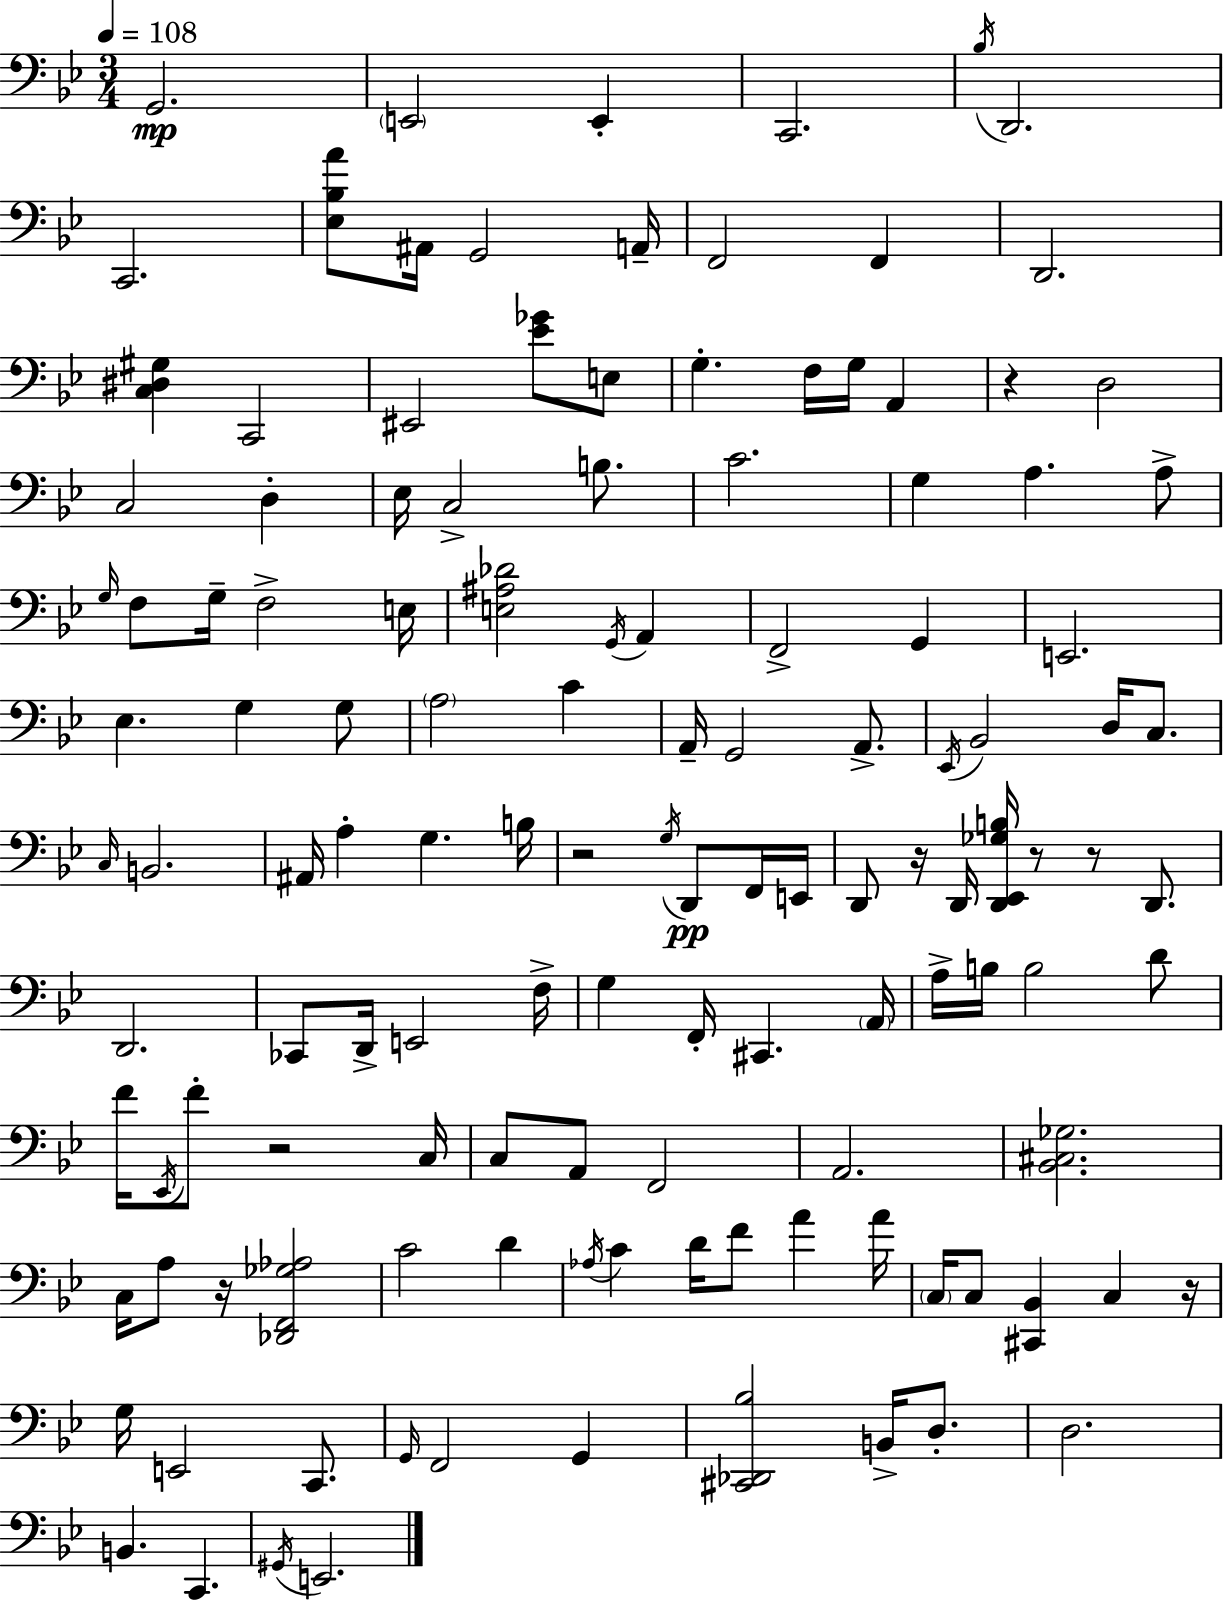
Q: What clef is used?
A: bass